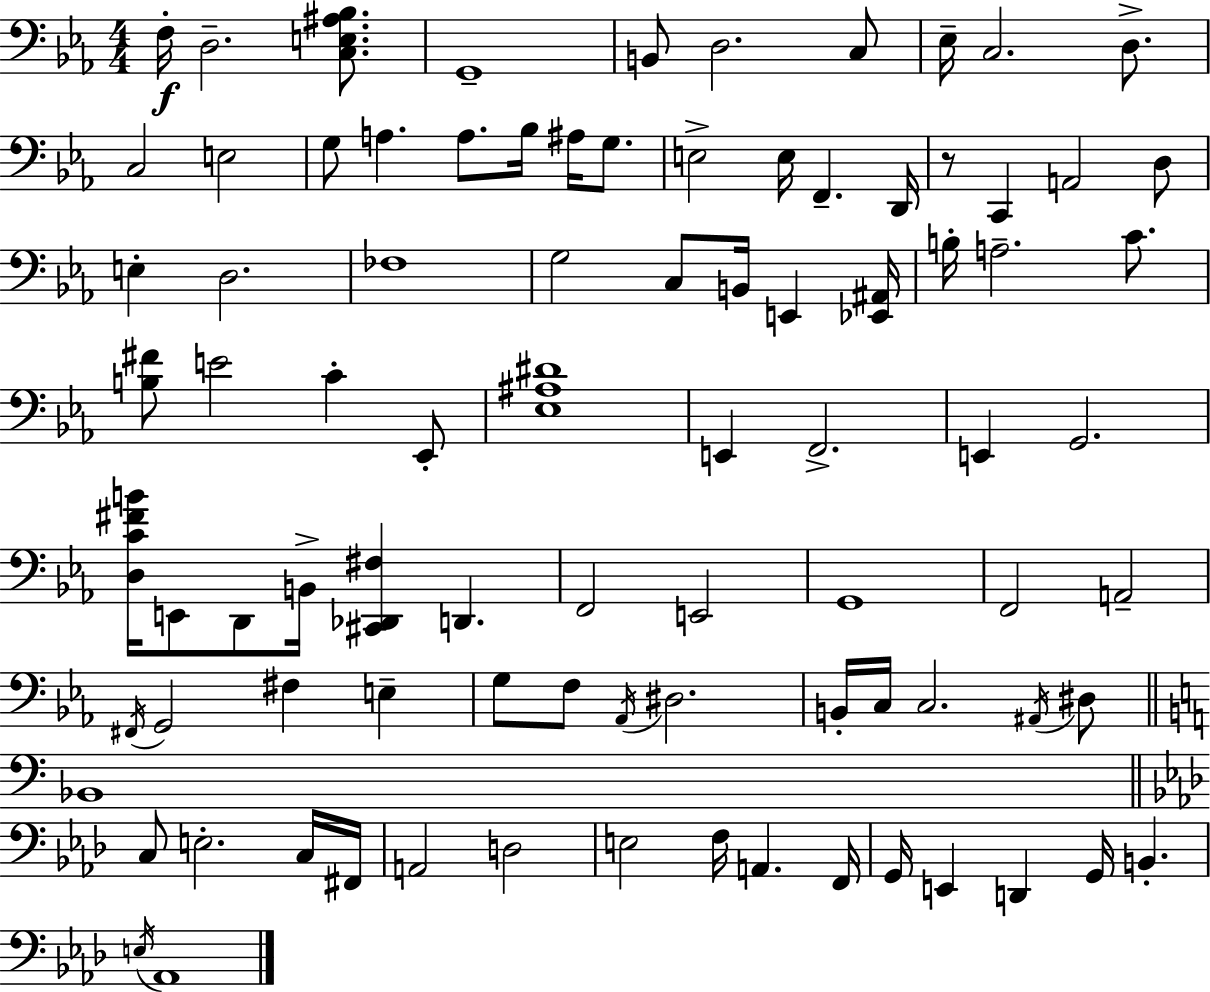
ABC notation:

X:1
T:
M:4/4
L:1/8
K:Eb clef=bass
!f!.F,/2 !tenuto!D,6 [C,=E,^A,B,]3/2 | !tenuto!G,,8 | =B,, D,6 C, | !tenuto!E,/2 C,6 !accent!D,3/2 |
C,4 =E,4 | G, =A,3 =A,3/2 B,/2 ^A,/2 G,3/2 | !accent!=E,4 =E,/2 !tenuto!F,,3 D,,/2 | z C,,2 =A,,4 D, |
.=E,2 D,6 | _F,8 | G,4 C, =B,,/2 =E,,2 [_E,,^A,,]/2 | .=B,/2 !tenuto!=A,6 C3/2 |
[=B,^F] =E4 .C2 ._E,, | [E,^A,^D]8 | =E,,2 !accent!F,,6 | =E,,2 G,,6 |
[D,C^F=B]/2 =E,, D,, !accent!=B,,/2 [^C,,_D,,^F,]2 =D,,3 | F,,4 =E,,4 | G,,8 | F,,4 !tenuto!=A,,4 |
{/^F,,/2} G,,4 ^F,2 !tenuto!=E,2 | G, F, {/A,,/2} ^D,6 | .=B,,/2 C,/2 C,6 {/^A,,/2} ^D, ||
K:C clef=bass
_B,,8 ||
K:Ab clef=bass
C, .=E,6 C,/2 ^F,,/2 | =A,,4 =D,4 | =E,4 F,/2 =A,,3 F,,/2 | G,,/2 =E,,2 =D,,2 G,,/2 .=B,,3 |
{/=E,/2} A,,8 |]